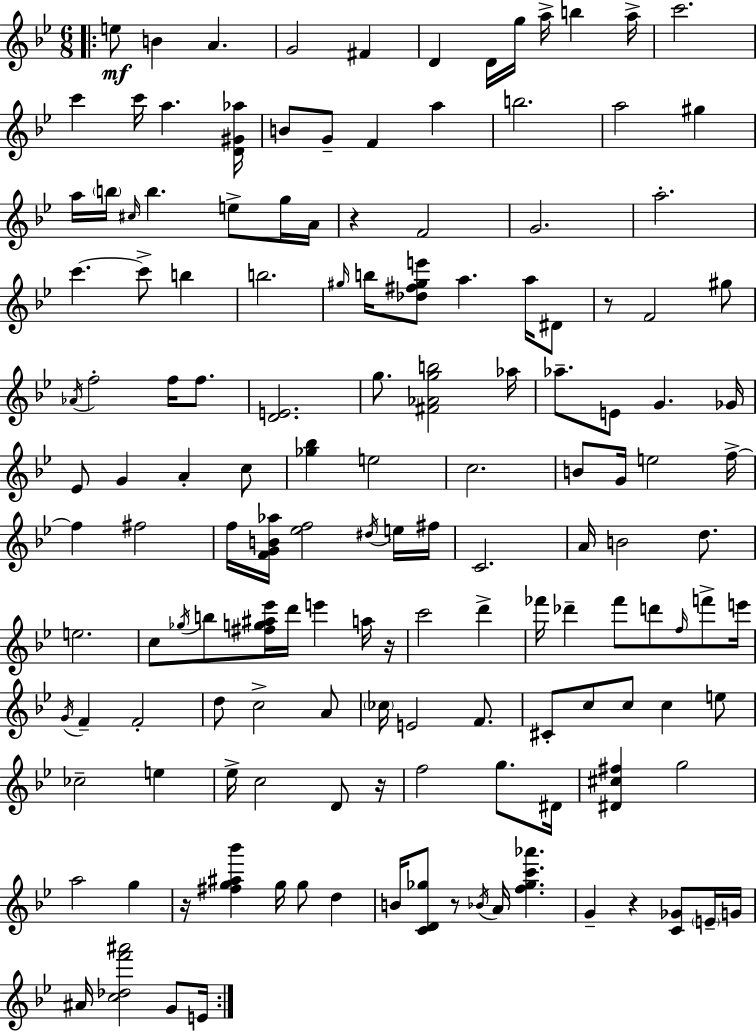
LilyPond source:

{
  \clef treble
  \numericTimeSignature
  \time 6/8
  \key g \minor
  \repeat volta 2 { \bar ".|:" e''8\mf b'4 a'4. | g'2 fis'4 | d'4 d'16 g''16 a''16-> b''4 a''16-> | c'''2. | \break c'''4 c'''16 a''4. <d' gis' aes''>16 | b'8 g'8-- f'4 a''4 | b''2. | a''2 gis''4 | \break a''16 \parenthesize b''16 \grace { cis''16 } b''4. e''8-> g''16 a'16 | r4 f'2 | g'2. | a''2.-. | \break c'''4.~ c'''8-> b''4 | b''2. | \grace { gis''16 } b''16 <des'' fis'' gis'' e'''>8 a''4. a''16 dis'8 | r8 f'2 gis''8 | \break \acciaccatura { aes'16 } f''2-. f''16 f''8. | <d' e'>2. | g''8. <fis' aes' g'' b''>2 aes''16 | aes''8.-- e'8 g'4. ges'16 | \break ees'8 g'4 a'4-. c''8 | <ges'' bes''>4 e''2 | c''2. | b'8 g'16 e''2 f''16->~ | \break f''4 fis''2 | f''16 <f' g' b' aes''>16 <ees'' f''>2 \acciaccatura { dis''16 } e''16 fis''16 | c'2. | a'16 b'2 d''8. | \break e''2. | c''8 \acciaccatura { ges''16 } b''8 <fis'' g'' ais'' ees'''>16 d'''16 e'''4 a''16 r16 | c'''2 d'''4-> | fes'''16 des'''4-- fes'''8 d'''8 \grace { f''16 } f'''8-> e'''16 | \break \acciaccatura { g'16 } f'4-- f'2-. | d''8 c''2-> a'8 | \parenthesize ces''16 e'2 f'8. | cis'8-. c''8 c''8 c''4 e''8 | \break ces''2-- e''4 | ees''16-> c''2 d'8 r16 | f''2 g''8. dis'16 | <dis' cis'' fis''>4 g''2 | \break a''2 g''4 | r16 <fis'' g'' ais'' bes'''>4 g''16 g''8 d''4 | b'16 <c' d' ges''>8 r8 \acciaccatura { bes'16 } a'16 <f'' ges'' c''' aes'''>4. | g'4-- r4 <c' ges'>8 \parenthesize e'16-- g'16 | \break ais'16 <c'' des'' f''' ais'''>2 g'8 e'16 | }
}